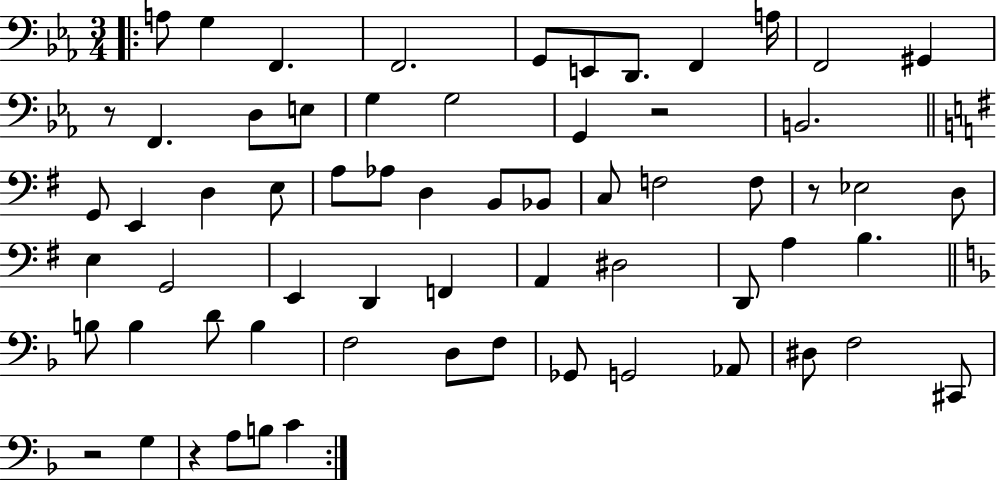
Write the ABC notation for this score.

X:1
T:
M:3/4
L:1/8
K:Eb clef=bass
|: =A, G,2 F,,3 | F,,6 | G,, =E,, D,,3/2 F,,2 =A,/2 | F,,4 ^G,,2 |
z F,,3 D, =E, | G,2 G,4 | G,,2 z4 | =B,,6 ||
K:G clef=bass
G,, E,,2 D,2 E, | A, _A, D,2 B,, _B,, | C, =F,4 =F, | z _E,4 D, |
E,2 G,,4 | E,,2 D,,2 =F,,2 | A,,2 ^D,4 | D,, A,2 B,3 ||
K:F clef=bass
=B, =B,2 D =B,2 | F,4 D, F, | _G,, =G,,4 _A,, | ^D, F,4 ^C,, |
z4 G,2 | z2 A, =B, C2 :|